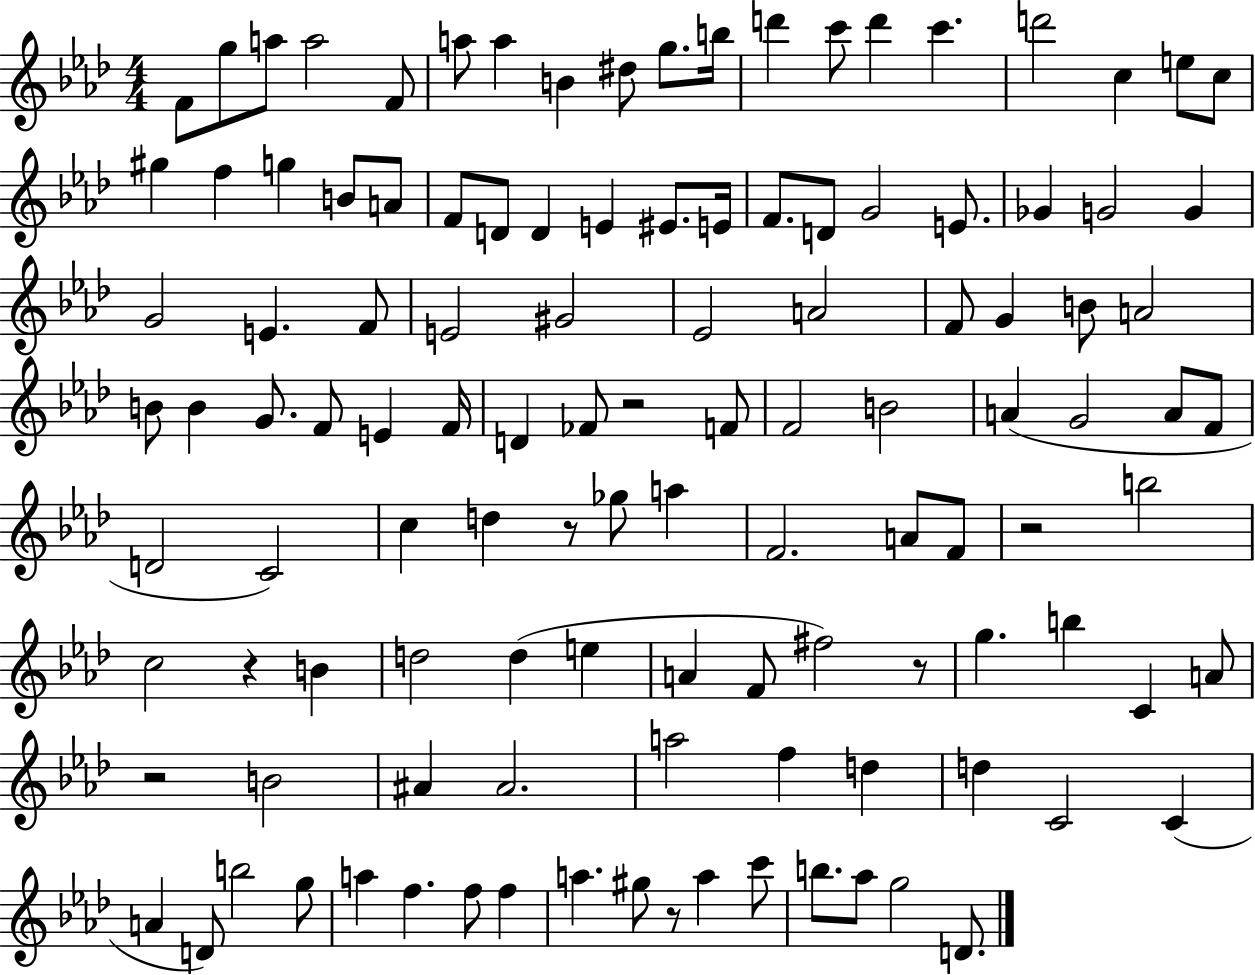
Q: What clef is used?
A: treble